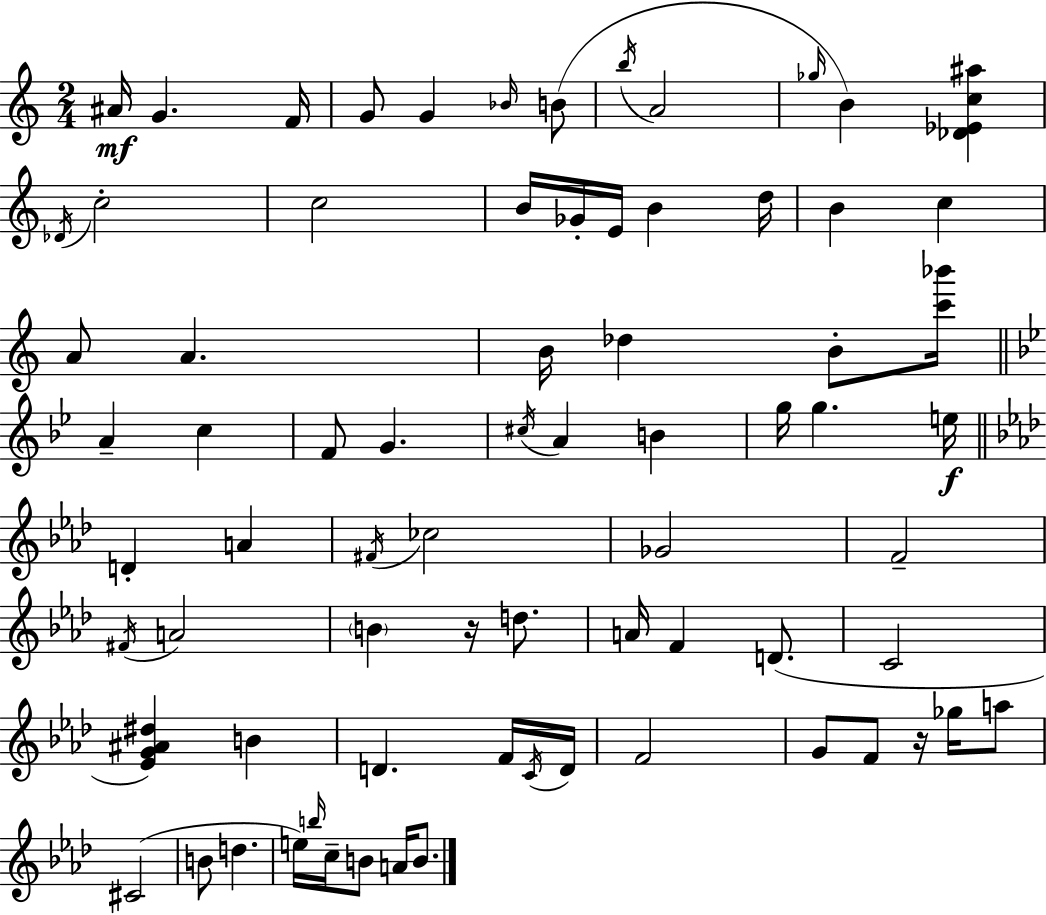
{
  \clef treble
  \numericTimeSignature
  \time 2/4
  \key a \minor
  ais'16\mf g'4. f'16 | g'8 g'4 \grace { bes'16 } b'8( | \acciaccatura { b''16 } a'2 | \grace { ges''16 }) b'4 <des' ees' c'' ais''>4 | \break \acciaccatura { des'16 } c''2-. | c''2 | b'16 ges'16-. e'16 b'4 d''16 | b'4 c''4 | \break a'8 a'4. | b'16 des''4 b'8-. <c''' bes'''>16 | \bar "||" \break \key g \minor a'4-- c''4 | f'8 g'4. | \acciaccatura { cis''16 } a'4 b'4 | g''16 g''4. e''16\f | \break \bar "||" \break \key f \minor d'4-. a'4 | \acciaccatura { fis'16 } ces''2 | ges'2 | f'2-- | \break \acciaccatura { fis'16 } a'2 | \parenthesize b'4 r16 d''8. | a'16 f'4 d'8.( | c'2 | \break <ees' g' ais' dis''>4) b'4 | d'4. f'16 \acciaccatura { c'16 } d'16 | f'2 | g'8 f'8 r16 ges''16 a''8 | \break cis'2( | b'8 d''4. | e''16) \grace { b''16 } c''16-- b'8 a'16 b'8. | \bar "|."
}